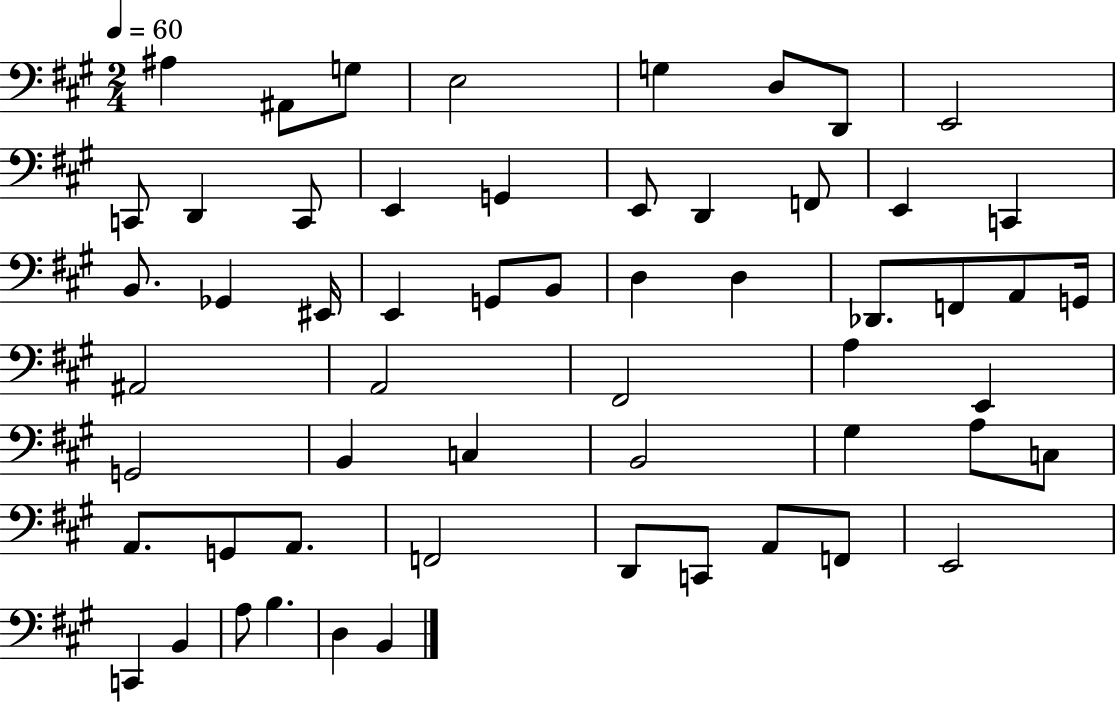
A#3/q A#2/e G3/e E3/h G3/q D3/e D2/e E2/h C2/e D2/q C2/e E2/q G2/q E2/e D2/q F2/e E2/q C2/q B2/e. Gb2/q E#2/s E2/q G2/e B2/e D3/q D3/q Db2/e. F2/e A2/e G2/s A#2/h A2/h F#2/h A3/q E2/q G2/h B2/q C3/q B2/h G#3/q A3/e C3/e A2/e. G2/e A2/e. F2/h D2/e C2/e A2/e F2/e E2/h C2/q B2/q A3/e B3/q. D3/q B2/q